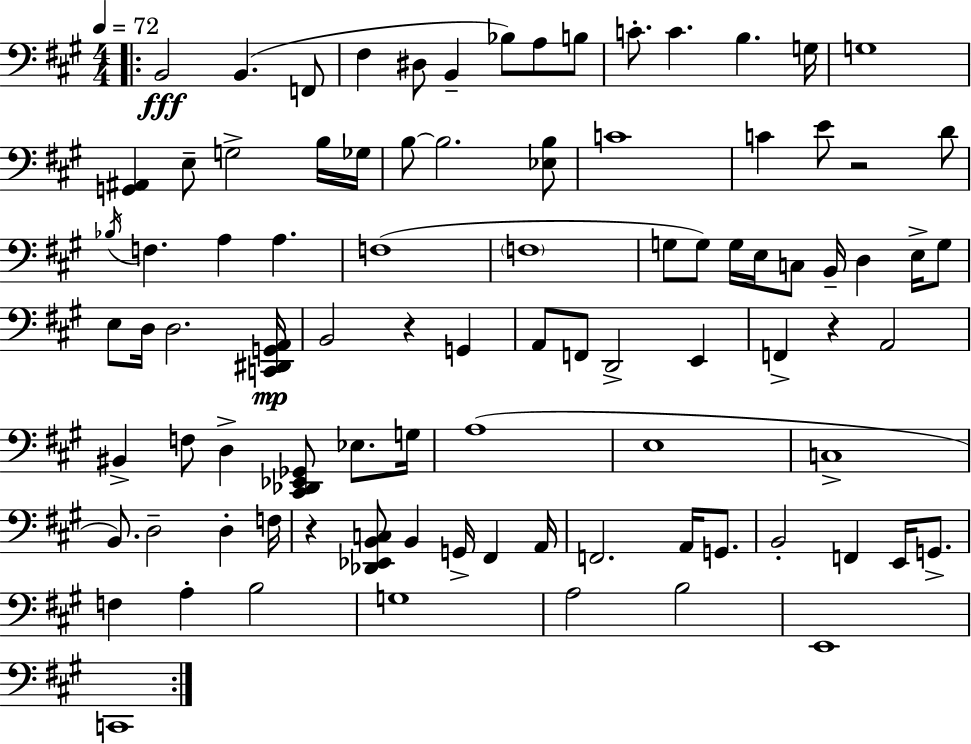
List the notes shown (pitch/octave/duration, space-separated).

B2/h B2/q. F2/e F#3/q D#3/e B2/q Bb3/e A3/e B3/e C4/e. C4/q. B3/q. G3/s G3/w [G2,A#2]/q E3/e G3/h B3/s Gb3/s B3/e B3/h. [Eb3,B3]/e C4/w C4/q E4/e R/h D4/e {Bb3/s} F3/q. A3/q A3/q. F3/w F3/w G3/e G3/e G3/s E3/s C3/e B2/s D3/q E3/s G3/e E3/e D3/s D3/h. [C2,D#2,G2,A2]/s B2/h R/q G2/q A2/e F2/e D2/h E2/q F2/q R/q A2/h B#2/q F3/e D3/q [C#2,Db2,Eb2,Gb2]/e Eb3/e. G3/s A3/w E3/w C3/w B2/e. D3/h D3/q F3/s R/q [Db2,Eb2,B2,C3]/e B2/q G2/s F#2/q A2/s F2/h. A2/s G2/e. B2/h F2/q E2/s G2/e. F3/q A3/q B3/h G3/w A3/h B3/h E2/w C2/w